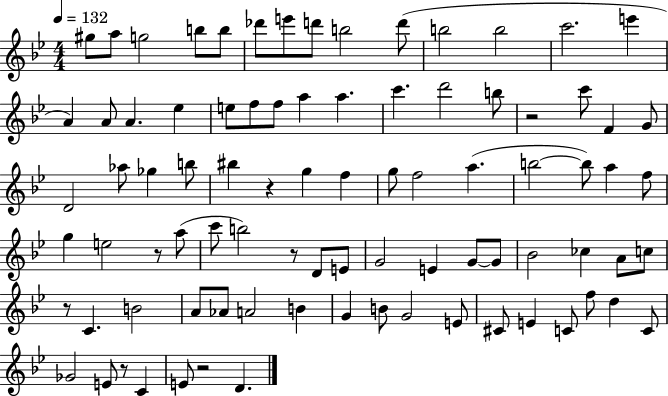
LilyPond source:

{
  \clef treble
  \numericTimeSignature
  \time 4/4
  \key bes \major
  \tempo 4 = 132
  gis''8 a''8 g''2 b''8 b''8 | des'''8 e'''8 d'''8 b''2 d'''8( | b''2 b''2 | c'''2. e'''4 | \break a'4) a'8 a'4. ees''4 | e''8 f''8 f''8 a''4 a''4. | c'''4. d'''2 b''8 | r2 c'''8 f'4 g'8 | \break d'2 aes''8 ges''4 b''8 | bis''4 r4 g''4 f''4 | g''8 f''2 a''4.( | b''2~ b''8) a''4 f''8 | \break g''4 e''2 r8 a''8( | c'''8 b''2) r8 d'8 e'8 | g'2 e'4 g'8~ g'8 | bes'2 ces''4 a'8 c''8 | \break r8 c'4. b'2 | a'8 aes'8 a'2 b'4 | g'4 b'8 g'2 e'8 | cis'8 e'4 c'8 f''8 d''4 c'8 | \break ges'2 e'8 r8 c'4 | e'8 r2 d'4. | \bar "|."
}